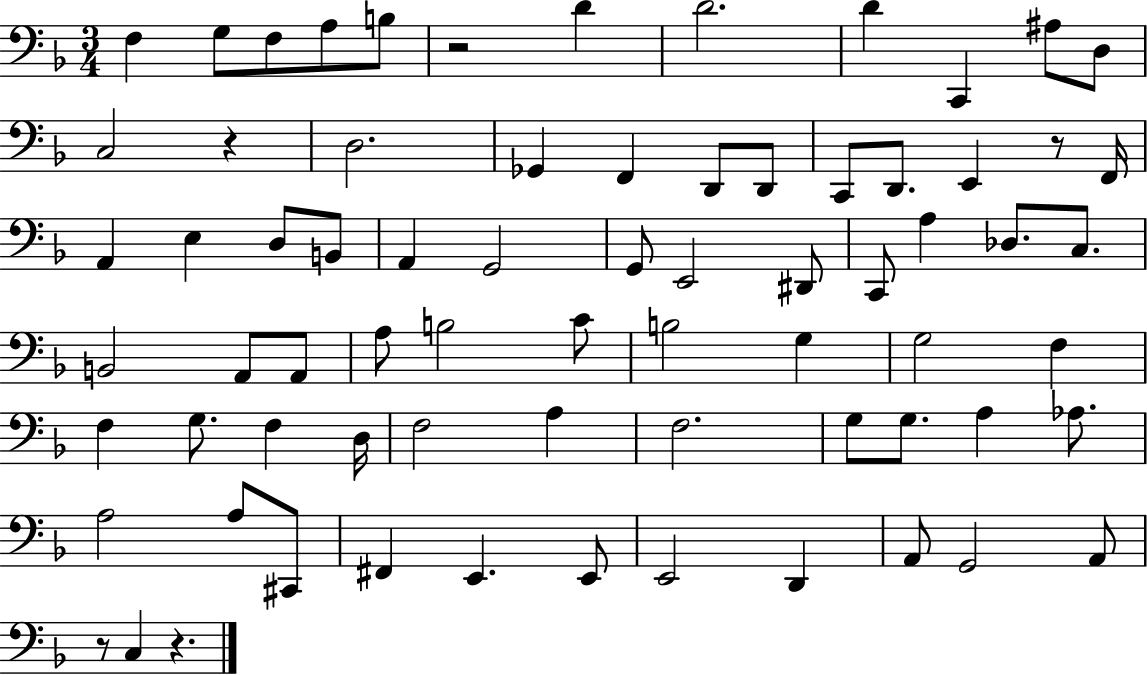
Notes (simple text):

F3/q G3/e F3/e A3/e B3/e R/h D4/q D4/h. D4/q C2/q A#3/e D3/e C3/h R/q D3/h. Gb2/q F2/q D2/e D2/e C2/e D2/e. E2/q R/e F2/s A2/q E3/q D3/e B2/e A2/q G2/h G2/e E2/h D#2/e C2/e A3/q Db3/e. C3/e. B2/h A2/e A2/e A3/e B3/h C4/e B3/h G3/q G3/h F3/q F3/q G3/e. F3/q D3/s F3/h A3/q F3/h. G3/e G3/e. A3/q Ab3/e. A3/h A3/e C#2/e F#2/q E2/q. E2/e E2/h D2/q A2/e G2/h A2/e R/e C3/q R/q.